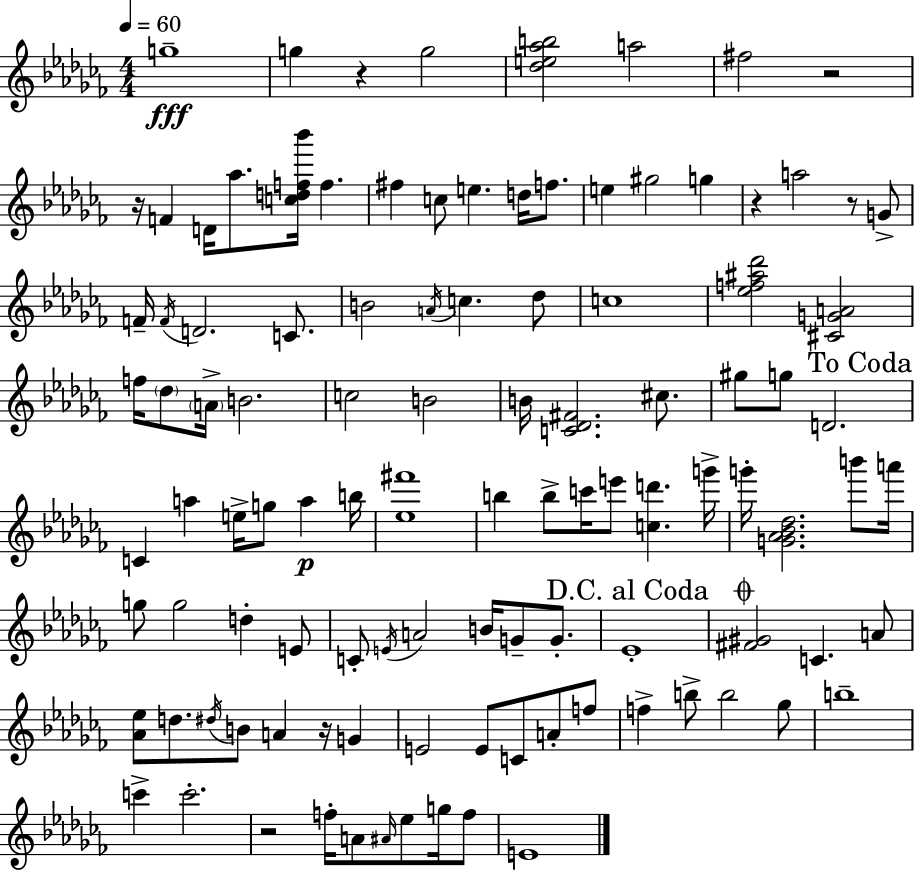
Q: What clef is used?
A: treble